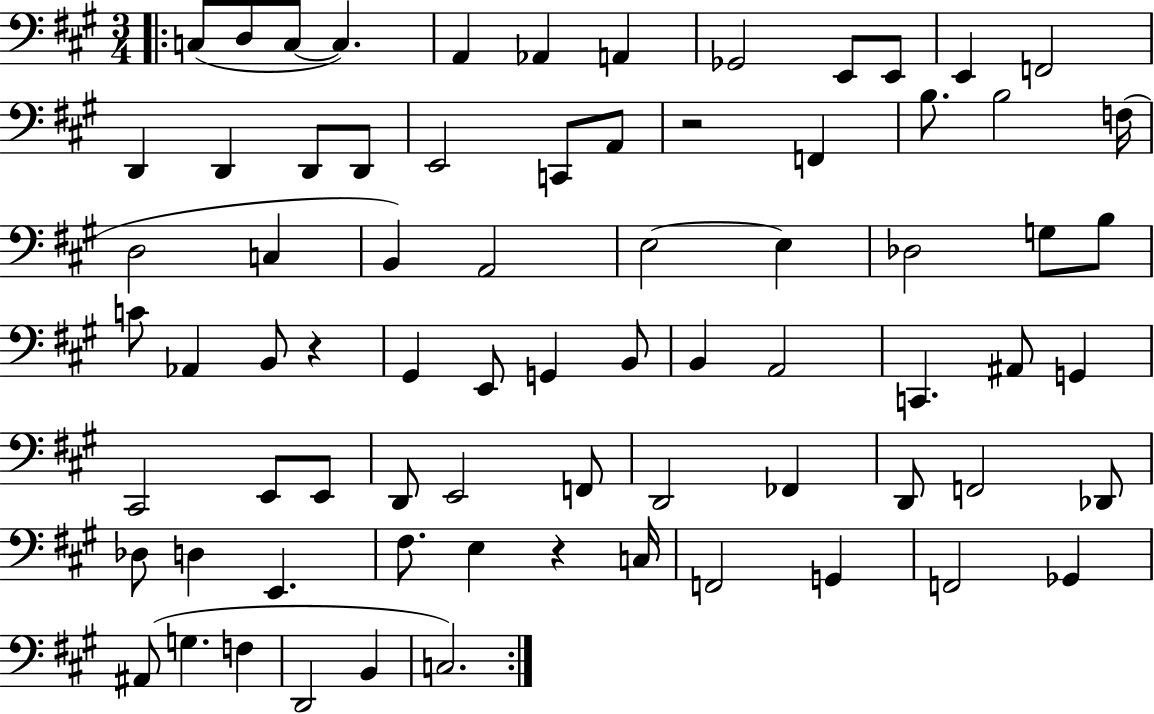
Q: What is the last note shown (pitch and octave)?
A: C3